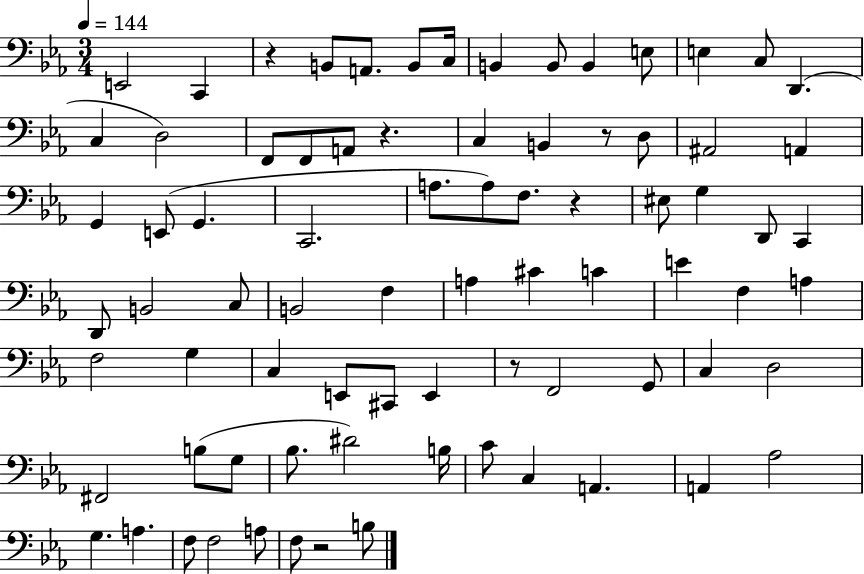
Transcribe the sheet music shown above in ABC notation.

X:1
T:
M:3/4
L:1/8
Q:1/4=144
K:Eb clef=bass
=E,,4 C,,2 | z2 =B,, =A,,3/2 =B,, C,/2 | =B,,2 =B,, =B,,2 =E, | =E,2 C, (D,,3 |
C,2 D,4) | F,, F,, =A,, z3 | C,2 =B,,2 z D, | ^A,,4 =A,,2 |
G,,2 (=E,, G,,3 | C,,6 | =A,3/2 =A,) F,3/2 z2 | ^E, G,2 D,, C,,2 |
D,, =B,,4 C, | =B,,4 F,2 | =A,2 ^C2 =C2 | =E2 F,2 =A,2 |
F,4 G,2 | C,2 =E,, ^C,, =E,,2 | z F,,4 G,, | C,2 D,4 |
^F,,4 (=B, G, | B,3/2 ^D4) =B,/2 | C C,2 =A,,3 | =A,,2 _A,4 |
G,3 =A,3 | F, F,4 =A, | F, z4 =B, |]